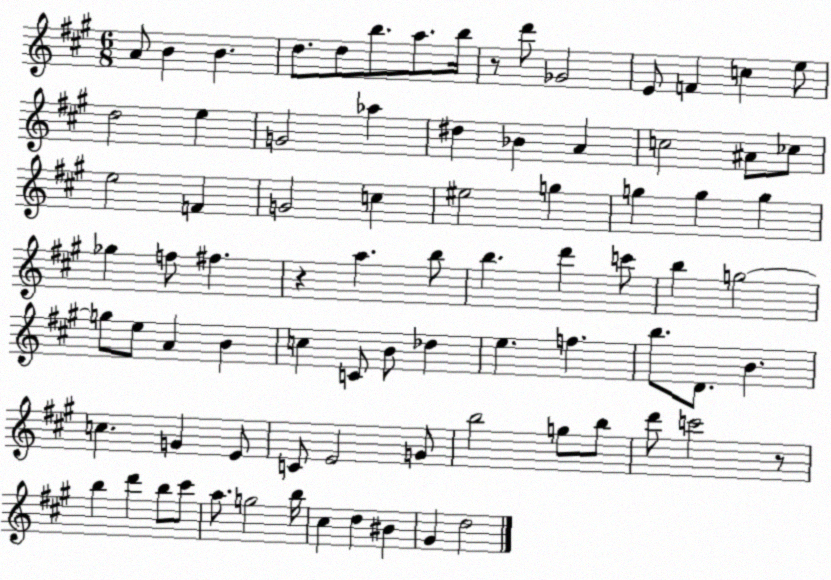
X:1
T:
M:6/8
L:1/8
K:A
A B2 B3 | d3/2 d b3/2 a3/2 b/2 | z d' _G4 | E =F2 =c2 e |
d4 e2 | =G4 _a2 | ^d2 _B2 A2 | =c4 ^A _c |
e4 =F2 | =G4 =c2 | ^e4 =g2 | =g2 =g2 =g2 |
_g2 =f ^f3 | z2 a3 b | b3 d'2 =c' | b2 =g4- |
=g e A2 B2 | =c2 =C B _d2 | e3 =f3 | b3/2 D3/2 B3 |
=c3 =G2 E | =C E4 =G | b4 =g b | d' =c'4 z |
b2 d'2 b c' | a3/2 =g4 b/2 | c2 d2 ^B2 | G2 d4 |]